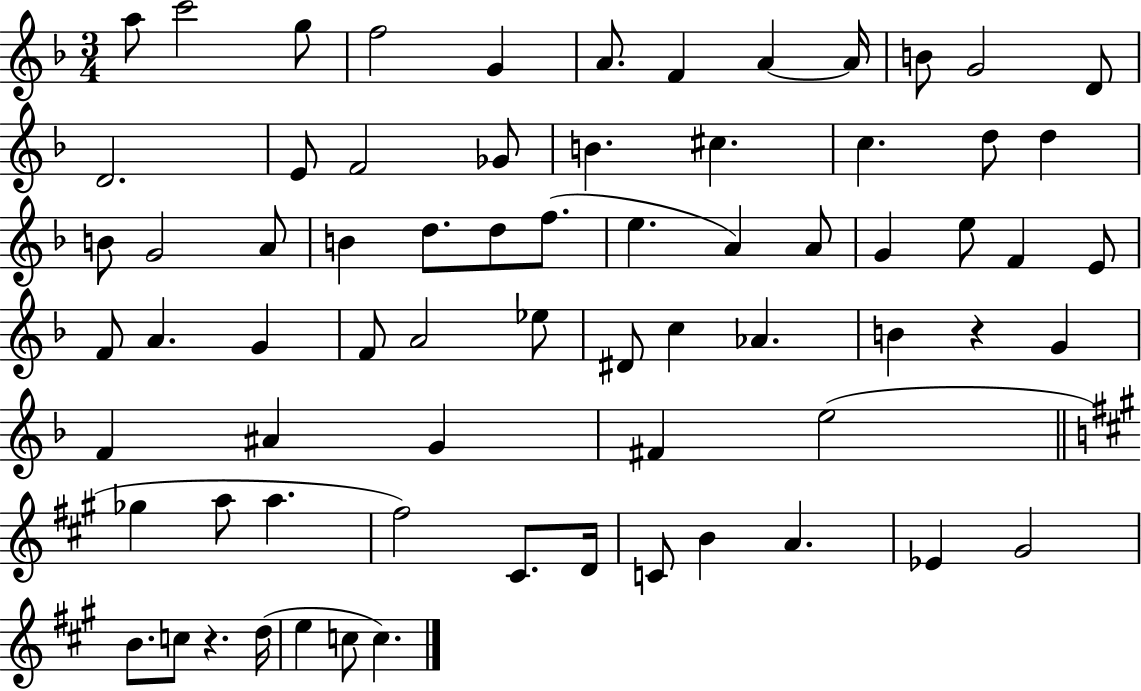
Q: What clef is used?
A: treble